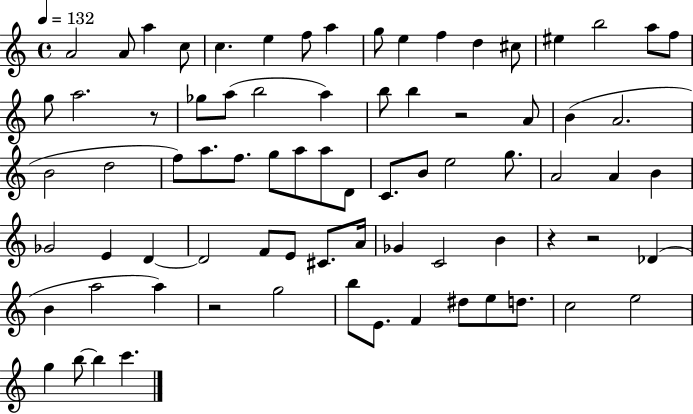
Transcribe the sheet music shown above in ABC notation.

X:1
T:
M:C
L:1/8
Q:1/4=132
K:C
A4 A a2 c | c3 e2 f a2 | g e2 f2 d2 ^c | ^e2 b4 a f |
g a6 z | _g (a b4 a2) | b b2 z4 A | (B2 A6 |
B4 d4 | f) a3/2 f3/2 g a a D | C3/2 B e4 g3/2 | A4 A2 B2 |
_G4 E2 D2- | D4 F E ^C3/2 A/2 | _G2 C4 B2 | z2 z4 (_D2 |
B2 a4 a2) | z4 g4 | b E3/2 F2 ^d e =d3/2 | c4 e4 |
g2 b- b2 c'3 |]